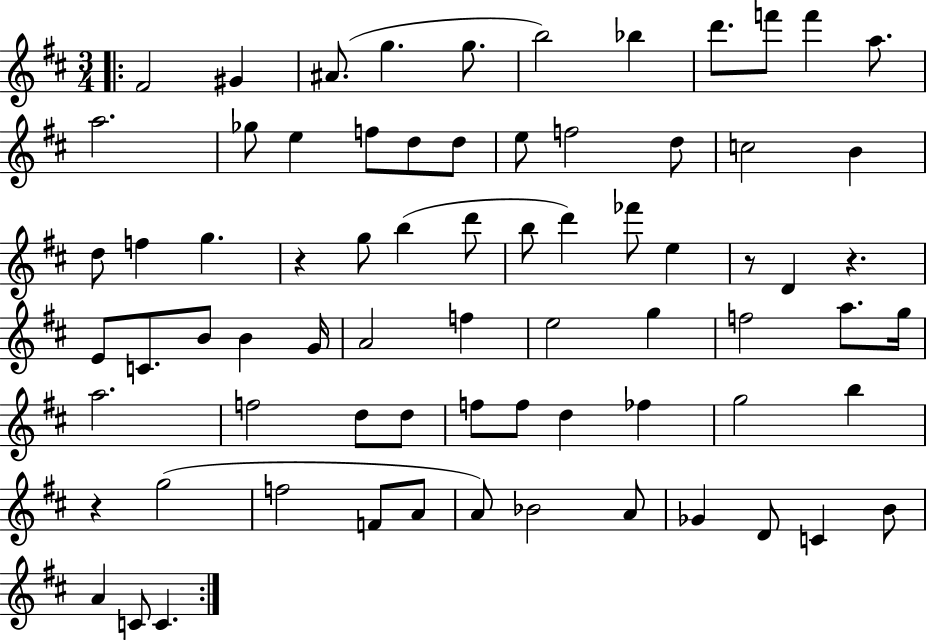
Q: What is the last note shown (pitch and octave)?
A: C4